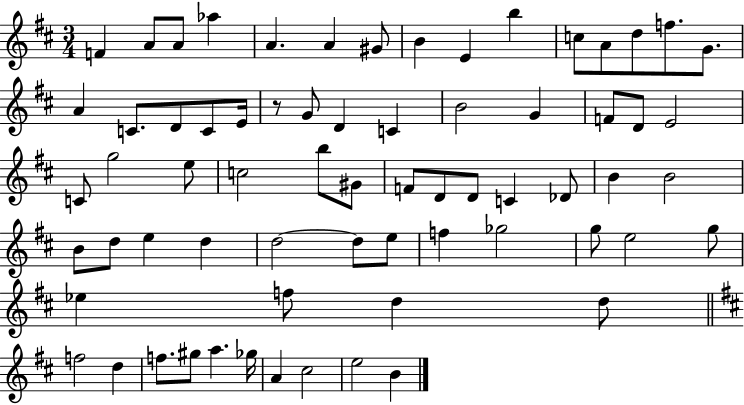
F4/q A4/e A4/e Ab5/q A4/q. A4/q G#4/e B4/q E4/q B5/q C5/e A4/e D5/e F5/e. G4/e. A4/q C4/e. D4/e C4/e E4/s R/e G4/e D4/q C4/q B4/h G4/q F4/e D4/e E4/h C4/e G5/h E5/e C5/h B5/e G#4/e F4/e D4/e D4/e C4/q Db4/e B4/q B4/h B4/e D5/e E5/q D5/q D5/h D5/e E5/e F5/q Gb5/h G5/e E5/h G5/e Eb5/q F5/e D5/q D5/e F5/h D5/q F5/e. G#5/e A5/q. Gb5/s A4/q C#5/h E5/h B4/q